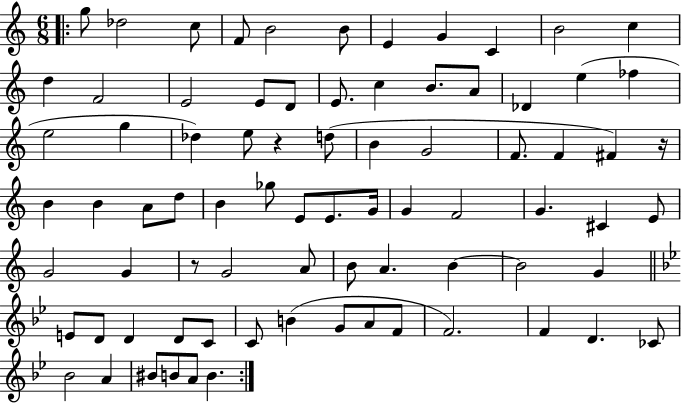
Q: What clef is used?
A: treble